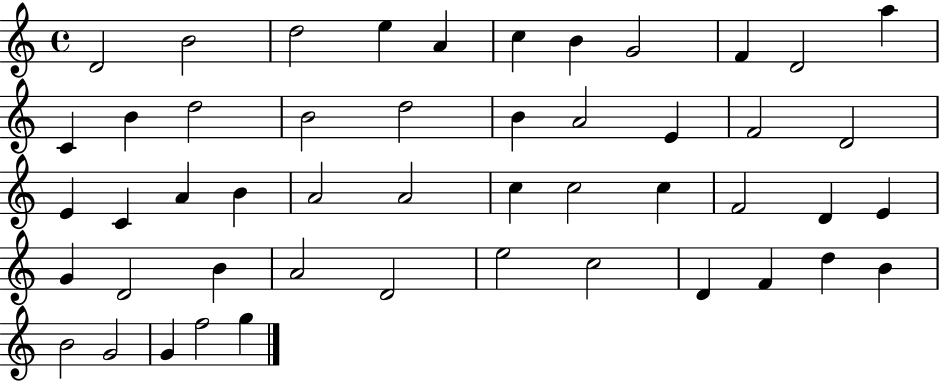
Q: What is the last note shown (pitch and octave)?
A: G5